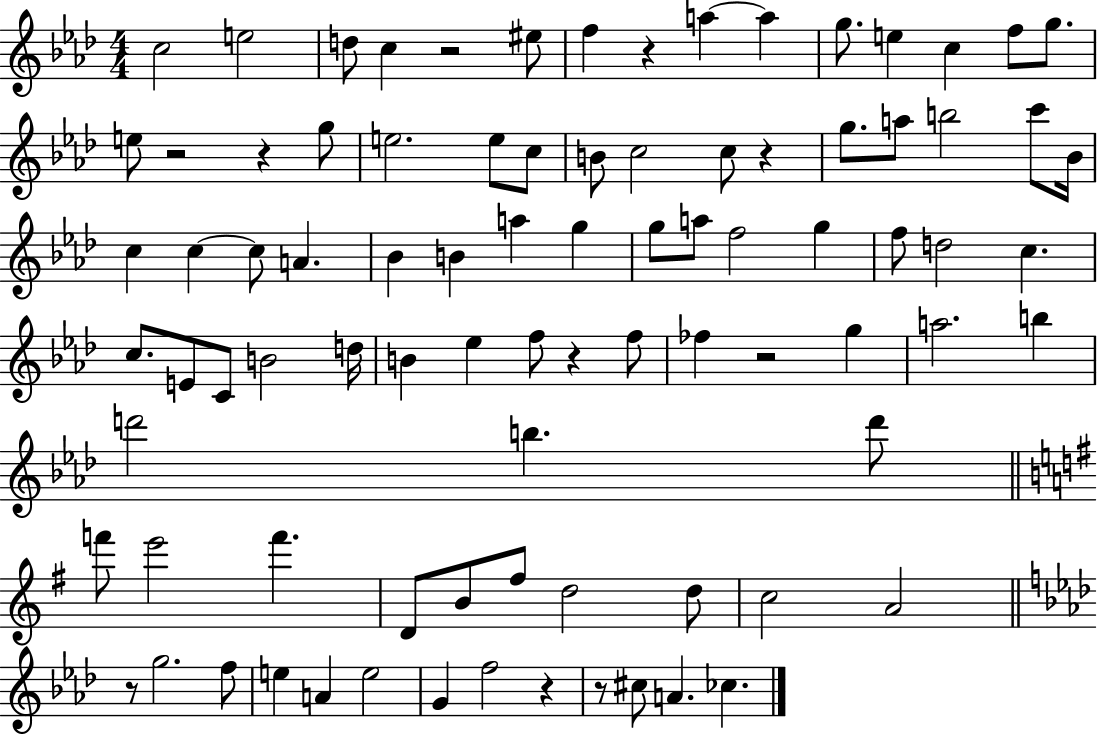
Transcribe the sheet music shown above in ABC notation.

X:1
T:
M:4/4
L:1/8
K:Ab
c4 =e4 | =d c2 z4 ^e | f2 z2 =a2- =a2 | g3/2 =e2 c2 f g3/2 |
=e z4 z2 g | =e6 =e c | =B c4 c z2 | g3/2 =a =b4 c' _B/2 |
c2 c2- c =A3 | B2 =B2 =a2 g2 | g =a f4 g2 | f =d4 c3 |
c3/2 =E C =B4 =d/2 | =B2 e2 f z2 f | _f2 z4 g2 | =a6 =b2 |
=d'4 =b3 =d' ||
K:G
=f' e'4 =f'3 | D B f d4 d | c4 A4 ||
K:Fm
z g6 f | =e2 =A2 =e4 | G2 f4 z2 | z ^c =A3 _c3 |]